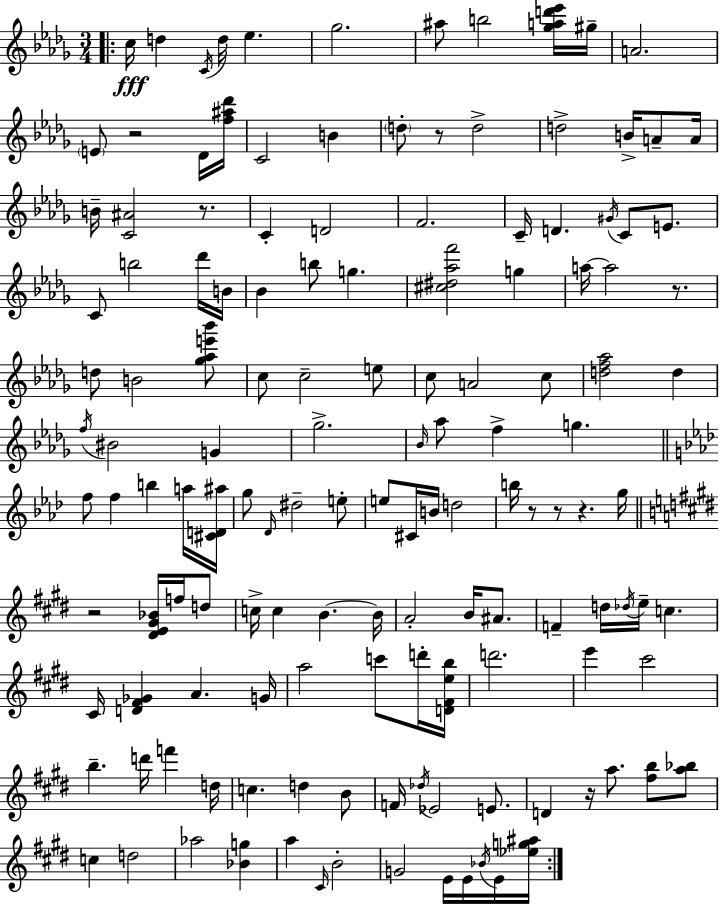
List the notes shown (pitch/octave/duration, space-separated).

C5/s D5/q {C4/s} D5/s Eb5/q. Gb5/h. A#5/e B5/h [Gb5,A5,D6,Eb6]/s G#5/s A4/h. E4/e R/h Db4/s [F5,A#5,Db6]/s C4/h B4/q D5/e R/e D5/h D5/h B4/s A4/e A4/s B4/s [C4,A#4]/h R/e. C4/q D4/h F4/h. C4/s D4/q. {G#4/s} C4/e E4/e. C4/e B5/h Db6/s B4/s Bb4/q B5/e G5/q. [C#5,D#5,Ab5,F6]/h G5/q A5/s A5/h R/e. D5/e B4/h [Gb5,Ab5,E6,Bb6]/e C5/e C5/h E5/e C5/e A4/h C5/e [D5,F5,Ab5]/h D5/q {F5/s} B#4/h G4/q Gb5/h. {Bb4/s} Ab5/e F5/q G5/q. F5/e F5/q B5/q A5/s [C#4,D4,A#5]/s G5/e {Db4/s} D#5/h E5/e E5/e C#4/s B4/s D5/h B5/s R/e R/e R/q. G5/s R/h [D#4,E4,G#4,Bb4]/s F5/s D5/e C5/s C5/q B4/q. B4/s A4/h B4/s A#4/e. F4/q D5/s {Db5/s} E5/s C5/q. C#4/s [D4,F#4,Gb4]/q A4/q. G4/s A5/h C6/e D6/s [D4,F#4,E5,B5]/s D6/h. E6/q C#6/h B5/q. D6/s F6/q D5/s C5/q. D5/q B4/e F4/s {Db5/s} Eb4/h E4/e. D4/q R/s A5/e. [F#5,B5]/e [A5,Bb5]/e C5/q D5/h Ab5/h [Bb4,G5]/q A5/q {C#4/s} B4/h G4/h E4/s E4/s {Bb4/s} E4/s [Eb5,G5,A#5]/s